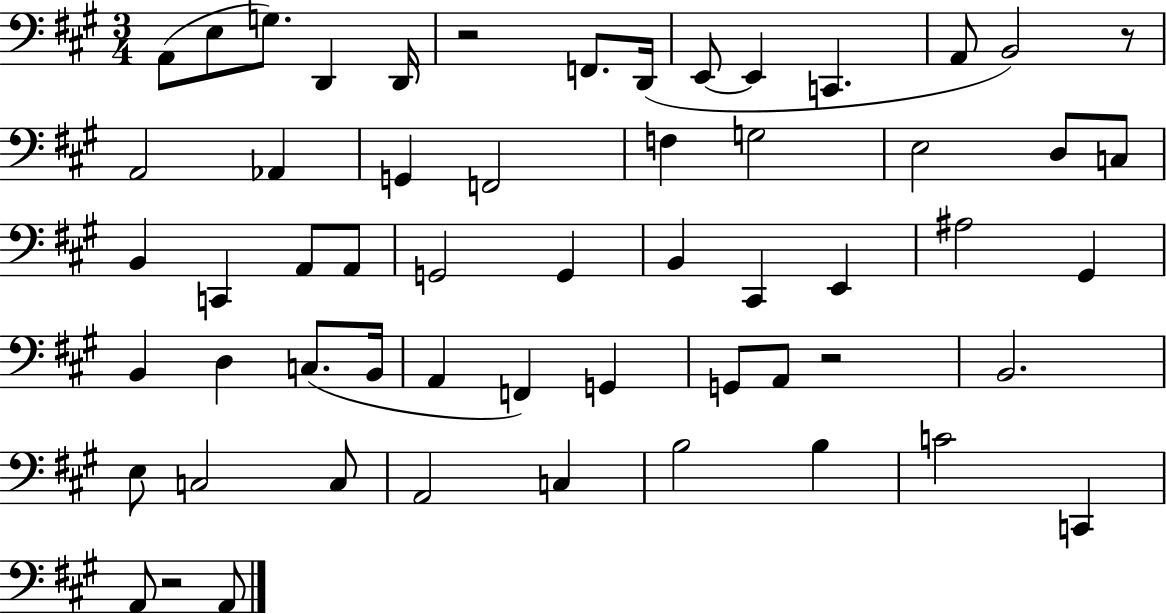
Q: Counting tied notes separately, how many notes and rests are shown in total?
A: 57